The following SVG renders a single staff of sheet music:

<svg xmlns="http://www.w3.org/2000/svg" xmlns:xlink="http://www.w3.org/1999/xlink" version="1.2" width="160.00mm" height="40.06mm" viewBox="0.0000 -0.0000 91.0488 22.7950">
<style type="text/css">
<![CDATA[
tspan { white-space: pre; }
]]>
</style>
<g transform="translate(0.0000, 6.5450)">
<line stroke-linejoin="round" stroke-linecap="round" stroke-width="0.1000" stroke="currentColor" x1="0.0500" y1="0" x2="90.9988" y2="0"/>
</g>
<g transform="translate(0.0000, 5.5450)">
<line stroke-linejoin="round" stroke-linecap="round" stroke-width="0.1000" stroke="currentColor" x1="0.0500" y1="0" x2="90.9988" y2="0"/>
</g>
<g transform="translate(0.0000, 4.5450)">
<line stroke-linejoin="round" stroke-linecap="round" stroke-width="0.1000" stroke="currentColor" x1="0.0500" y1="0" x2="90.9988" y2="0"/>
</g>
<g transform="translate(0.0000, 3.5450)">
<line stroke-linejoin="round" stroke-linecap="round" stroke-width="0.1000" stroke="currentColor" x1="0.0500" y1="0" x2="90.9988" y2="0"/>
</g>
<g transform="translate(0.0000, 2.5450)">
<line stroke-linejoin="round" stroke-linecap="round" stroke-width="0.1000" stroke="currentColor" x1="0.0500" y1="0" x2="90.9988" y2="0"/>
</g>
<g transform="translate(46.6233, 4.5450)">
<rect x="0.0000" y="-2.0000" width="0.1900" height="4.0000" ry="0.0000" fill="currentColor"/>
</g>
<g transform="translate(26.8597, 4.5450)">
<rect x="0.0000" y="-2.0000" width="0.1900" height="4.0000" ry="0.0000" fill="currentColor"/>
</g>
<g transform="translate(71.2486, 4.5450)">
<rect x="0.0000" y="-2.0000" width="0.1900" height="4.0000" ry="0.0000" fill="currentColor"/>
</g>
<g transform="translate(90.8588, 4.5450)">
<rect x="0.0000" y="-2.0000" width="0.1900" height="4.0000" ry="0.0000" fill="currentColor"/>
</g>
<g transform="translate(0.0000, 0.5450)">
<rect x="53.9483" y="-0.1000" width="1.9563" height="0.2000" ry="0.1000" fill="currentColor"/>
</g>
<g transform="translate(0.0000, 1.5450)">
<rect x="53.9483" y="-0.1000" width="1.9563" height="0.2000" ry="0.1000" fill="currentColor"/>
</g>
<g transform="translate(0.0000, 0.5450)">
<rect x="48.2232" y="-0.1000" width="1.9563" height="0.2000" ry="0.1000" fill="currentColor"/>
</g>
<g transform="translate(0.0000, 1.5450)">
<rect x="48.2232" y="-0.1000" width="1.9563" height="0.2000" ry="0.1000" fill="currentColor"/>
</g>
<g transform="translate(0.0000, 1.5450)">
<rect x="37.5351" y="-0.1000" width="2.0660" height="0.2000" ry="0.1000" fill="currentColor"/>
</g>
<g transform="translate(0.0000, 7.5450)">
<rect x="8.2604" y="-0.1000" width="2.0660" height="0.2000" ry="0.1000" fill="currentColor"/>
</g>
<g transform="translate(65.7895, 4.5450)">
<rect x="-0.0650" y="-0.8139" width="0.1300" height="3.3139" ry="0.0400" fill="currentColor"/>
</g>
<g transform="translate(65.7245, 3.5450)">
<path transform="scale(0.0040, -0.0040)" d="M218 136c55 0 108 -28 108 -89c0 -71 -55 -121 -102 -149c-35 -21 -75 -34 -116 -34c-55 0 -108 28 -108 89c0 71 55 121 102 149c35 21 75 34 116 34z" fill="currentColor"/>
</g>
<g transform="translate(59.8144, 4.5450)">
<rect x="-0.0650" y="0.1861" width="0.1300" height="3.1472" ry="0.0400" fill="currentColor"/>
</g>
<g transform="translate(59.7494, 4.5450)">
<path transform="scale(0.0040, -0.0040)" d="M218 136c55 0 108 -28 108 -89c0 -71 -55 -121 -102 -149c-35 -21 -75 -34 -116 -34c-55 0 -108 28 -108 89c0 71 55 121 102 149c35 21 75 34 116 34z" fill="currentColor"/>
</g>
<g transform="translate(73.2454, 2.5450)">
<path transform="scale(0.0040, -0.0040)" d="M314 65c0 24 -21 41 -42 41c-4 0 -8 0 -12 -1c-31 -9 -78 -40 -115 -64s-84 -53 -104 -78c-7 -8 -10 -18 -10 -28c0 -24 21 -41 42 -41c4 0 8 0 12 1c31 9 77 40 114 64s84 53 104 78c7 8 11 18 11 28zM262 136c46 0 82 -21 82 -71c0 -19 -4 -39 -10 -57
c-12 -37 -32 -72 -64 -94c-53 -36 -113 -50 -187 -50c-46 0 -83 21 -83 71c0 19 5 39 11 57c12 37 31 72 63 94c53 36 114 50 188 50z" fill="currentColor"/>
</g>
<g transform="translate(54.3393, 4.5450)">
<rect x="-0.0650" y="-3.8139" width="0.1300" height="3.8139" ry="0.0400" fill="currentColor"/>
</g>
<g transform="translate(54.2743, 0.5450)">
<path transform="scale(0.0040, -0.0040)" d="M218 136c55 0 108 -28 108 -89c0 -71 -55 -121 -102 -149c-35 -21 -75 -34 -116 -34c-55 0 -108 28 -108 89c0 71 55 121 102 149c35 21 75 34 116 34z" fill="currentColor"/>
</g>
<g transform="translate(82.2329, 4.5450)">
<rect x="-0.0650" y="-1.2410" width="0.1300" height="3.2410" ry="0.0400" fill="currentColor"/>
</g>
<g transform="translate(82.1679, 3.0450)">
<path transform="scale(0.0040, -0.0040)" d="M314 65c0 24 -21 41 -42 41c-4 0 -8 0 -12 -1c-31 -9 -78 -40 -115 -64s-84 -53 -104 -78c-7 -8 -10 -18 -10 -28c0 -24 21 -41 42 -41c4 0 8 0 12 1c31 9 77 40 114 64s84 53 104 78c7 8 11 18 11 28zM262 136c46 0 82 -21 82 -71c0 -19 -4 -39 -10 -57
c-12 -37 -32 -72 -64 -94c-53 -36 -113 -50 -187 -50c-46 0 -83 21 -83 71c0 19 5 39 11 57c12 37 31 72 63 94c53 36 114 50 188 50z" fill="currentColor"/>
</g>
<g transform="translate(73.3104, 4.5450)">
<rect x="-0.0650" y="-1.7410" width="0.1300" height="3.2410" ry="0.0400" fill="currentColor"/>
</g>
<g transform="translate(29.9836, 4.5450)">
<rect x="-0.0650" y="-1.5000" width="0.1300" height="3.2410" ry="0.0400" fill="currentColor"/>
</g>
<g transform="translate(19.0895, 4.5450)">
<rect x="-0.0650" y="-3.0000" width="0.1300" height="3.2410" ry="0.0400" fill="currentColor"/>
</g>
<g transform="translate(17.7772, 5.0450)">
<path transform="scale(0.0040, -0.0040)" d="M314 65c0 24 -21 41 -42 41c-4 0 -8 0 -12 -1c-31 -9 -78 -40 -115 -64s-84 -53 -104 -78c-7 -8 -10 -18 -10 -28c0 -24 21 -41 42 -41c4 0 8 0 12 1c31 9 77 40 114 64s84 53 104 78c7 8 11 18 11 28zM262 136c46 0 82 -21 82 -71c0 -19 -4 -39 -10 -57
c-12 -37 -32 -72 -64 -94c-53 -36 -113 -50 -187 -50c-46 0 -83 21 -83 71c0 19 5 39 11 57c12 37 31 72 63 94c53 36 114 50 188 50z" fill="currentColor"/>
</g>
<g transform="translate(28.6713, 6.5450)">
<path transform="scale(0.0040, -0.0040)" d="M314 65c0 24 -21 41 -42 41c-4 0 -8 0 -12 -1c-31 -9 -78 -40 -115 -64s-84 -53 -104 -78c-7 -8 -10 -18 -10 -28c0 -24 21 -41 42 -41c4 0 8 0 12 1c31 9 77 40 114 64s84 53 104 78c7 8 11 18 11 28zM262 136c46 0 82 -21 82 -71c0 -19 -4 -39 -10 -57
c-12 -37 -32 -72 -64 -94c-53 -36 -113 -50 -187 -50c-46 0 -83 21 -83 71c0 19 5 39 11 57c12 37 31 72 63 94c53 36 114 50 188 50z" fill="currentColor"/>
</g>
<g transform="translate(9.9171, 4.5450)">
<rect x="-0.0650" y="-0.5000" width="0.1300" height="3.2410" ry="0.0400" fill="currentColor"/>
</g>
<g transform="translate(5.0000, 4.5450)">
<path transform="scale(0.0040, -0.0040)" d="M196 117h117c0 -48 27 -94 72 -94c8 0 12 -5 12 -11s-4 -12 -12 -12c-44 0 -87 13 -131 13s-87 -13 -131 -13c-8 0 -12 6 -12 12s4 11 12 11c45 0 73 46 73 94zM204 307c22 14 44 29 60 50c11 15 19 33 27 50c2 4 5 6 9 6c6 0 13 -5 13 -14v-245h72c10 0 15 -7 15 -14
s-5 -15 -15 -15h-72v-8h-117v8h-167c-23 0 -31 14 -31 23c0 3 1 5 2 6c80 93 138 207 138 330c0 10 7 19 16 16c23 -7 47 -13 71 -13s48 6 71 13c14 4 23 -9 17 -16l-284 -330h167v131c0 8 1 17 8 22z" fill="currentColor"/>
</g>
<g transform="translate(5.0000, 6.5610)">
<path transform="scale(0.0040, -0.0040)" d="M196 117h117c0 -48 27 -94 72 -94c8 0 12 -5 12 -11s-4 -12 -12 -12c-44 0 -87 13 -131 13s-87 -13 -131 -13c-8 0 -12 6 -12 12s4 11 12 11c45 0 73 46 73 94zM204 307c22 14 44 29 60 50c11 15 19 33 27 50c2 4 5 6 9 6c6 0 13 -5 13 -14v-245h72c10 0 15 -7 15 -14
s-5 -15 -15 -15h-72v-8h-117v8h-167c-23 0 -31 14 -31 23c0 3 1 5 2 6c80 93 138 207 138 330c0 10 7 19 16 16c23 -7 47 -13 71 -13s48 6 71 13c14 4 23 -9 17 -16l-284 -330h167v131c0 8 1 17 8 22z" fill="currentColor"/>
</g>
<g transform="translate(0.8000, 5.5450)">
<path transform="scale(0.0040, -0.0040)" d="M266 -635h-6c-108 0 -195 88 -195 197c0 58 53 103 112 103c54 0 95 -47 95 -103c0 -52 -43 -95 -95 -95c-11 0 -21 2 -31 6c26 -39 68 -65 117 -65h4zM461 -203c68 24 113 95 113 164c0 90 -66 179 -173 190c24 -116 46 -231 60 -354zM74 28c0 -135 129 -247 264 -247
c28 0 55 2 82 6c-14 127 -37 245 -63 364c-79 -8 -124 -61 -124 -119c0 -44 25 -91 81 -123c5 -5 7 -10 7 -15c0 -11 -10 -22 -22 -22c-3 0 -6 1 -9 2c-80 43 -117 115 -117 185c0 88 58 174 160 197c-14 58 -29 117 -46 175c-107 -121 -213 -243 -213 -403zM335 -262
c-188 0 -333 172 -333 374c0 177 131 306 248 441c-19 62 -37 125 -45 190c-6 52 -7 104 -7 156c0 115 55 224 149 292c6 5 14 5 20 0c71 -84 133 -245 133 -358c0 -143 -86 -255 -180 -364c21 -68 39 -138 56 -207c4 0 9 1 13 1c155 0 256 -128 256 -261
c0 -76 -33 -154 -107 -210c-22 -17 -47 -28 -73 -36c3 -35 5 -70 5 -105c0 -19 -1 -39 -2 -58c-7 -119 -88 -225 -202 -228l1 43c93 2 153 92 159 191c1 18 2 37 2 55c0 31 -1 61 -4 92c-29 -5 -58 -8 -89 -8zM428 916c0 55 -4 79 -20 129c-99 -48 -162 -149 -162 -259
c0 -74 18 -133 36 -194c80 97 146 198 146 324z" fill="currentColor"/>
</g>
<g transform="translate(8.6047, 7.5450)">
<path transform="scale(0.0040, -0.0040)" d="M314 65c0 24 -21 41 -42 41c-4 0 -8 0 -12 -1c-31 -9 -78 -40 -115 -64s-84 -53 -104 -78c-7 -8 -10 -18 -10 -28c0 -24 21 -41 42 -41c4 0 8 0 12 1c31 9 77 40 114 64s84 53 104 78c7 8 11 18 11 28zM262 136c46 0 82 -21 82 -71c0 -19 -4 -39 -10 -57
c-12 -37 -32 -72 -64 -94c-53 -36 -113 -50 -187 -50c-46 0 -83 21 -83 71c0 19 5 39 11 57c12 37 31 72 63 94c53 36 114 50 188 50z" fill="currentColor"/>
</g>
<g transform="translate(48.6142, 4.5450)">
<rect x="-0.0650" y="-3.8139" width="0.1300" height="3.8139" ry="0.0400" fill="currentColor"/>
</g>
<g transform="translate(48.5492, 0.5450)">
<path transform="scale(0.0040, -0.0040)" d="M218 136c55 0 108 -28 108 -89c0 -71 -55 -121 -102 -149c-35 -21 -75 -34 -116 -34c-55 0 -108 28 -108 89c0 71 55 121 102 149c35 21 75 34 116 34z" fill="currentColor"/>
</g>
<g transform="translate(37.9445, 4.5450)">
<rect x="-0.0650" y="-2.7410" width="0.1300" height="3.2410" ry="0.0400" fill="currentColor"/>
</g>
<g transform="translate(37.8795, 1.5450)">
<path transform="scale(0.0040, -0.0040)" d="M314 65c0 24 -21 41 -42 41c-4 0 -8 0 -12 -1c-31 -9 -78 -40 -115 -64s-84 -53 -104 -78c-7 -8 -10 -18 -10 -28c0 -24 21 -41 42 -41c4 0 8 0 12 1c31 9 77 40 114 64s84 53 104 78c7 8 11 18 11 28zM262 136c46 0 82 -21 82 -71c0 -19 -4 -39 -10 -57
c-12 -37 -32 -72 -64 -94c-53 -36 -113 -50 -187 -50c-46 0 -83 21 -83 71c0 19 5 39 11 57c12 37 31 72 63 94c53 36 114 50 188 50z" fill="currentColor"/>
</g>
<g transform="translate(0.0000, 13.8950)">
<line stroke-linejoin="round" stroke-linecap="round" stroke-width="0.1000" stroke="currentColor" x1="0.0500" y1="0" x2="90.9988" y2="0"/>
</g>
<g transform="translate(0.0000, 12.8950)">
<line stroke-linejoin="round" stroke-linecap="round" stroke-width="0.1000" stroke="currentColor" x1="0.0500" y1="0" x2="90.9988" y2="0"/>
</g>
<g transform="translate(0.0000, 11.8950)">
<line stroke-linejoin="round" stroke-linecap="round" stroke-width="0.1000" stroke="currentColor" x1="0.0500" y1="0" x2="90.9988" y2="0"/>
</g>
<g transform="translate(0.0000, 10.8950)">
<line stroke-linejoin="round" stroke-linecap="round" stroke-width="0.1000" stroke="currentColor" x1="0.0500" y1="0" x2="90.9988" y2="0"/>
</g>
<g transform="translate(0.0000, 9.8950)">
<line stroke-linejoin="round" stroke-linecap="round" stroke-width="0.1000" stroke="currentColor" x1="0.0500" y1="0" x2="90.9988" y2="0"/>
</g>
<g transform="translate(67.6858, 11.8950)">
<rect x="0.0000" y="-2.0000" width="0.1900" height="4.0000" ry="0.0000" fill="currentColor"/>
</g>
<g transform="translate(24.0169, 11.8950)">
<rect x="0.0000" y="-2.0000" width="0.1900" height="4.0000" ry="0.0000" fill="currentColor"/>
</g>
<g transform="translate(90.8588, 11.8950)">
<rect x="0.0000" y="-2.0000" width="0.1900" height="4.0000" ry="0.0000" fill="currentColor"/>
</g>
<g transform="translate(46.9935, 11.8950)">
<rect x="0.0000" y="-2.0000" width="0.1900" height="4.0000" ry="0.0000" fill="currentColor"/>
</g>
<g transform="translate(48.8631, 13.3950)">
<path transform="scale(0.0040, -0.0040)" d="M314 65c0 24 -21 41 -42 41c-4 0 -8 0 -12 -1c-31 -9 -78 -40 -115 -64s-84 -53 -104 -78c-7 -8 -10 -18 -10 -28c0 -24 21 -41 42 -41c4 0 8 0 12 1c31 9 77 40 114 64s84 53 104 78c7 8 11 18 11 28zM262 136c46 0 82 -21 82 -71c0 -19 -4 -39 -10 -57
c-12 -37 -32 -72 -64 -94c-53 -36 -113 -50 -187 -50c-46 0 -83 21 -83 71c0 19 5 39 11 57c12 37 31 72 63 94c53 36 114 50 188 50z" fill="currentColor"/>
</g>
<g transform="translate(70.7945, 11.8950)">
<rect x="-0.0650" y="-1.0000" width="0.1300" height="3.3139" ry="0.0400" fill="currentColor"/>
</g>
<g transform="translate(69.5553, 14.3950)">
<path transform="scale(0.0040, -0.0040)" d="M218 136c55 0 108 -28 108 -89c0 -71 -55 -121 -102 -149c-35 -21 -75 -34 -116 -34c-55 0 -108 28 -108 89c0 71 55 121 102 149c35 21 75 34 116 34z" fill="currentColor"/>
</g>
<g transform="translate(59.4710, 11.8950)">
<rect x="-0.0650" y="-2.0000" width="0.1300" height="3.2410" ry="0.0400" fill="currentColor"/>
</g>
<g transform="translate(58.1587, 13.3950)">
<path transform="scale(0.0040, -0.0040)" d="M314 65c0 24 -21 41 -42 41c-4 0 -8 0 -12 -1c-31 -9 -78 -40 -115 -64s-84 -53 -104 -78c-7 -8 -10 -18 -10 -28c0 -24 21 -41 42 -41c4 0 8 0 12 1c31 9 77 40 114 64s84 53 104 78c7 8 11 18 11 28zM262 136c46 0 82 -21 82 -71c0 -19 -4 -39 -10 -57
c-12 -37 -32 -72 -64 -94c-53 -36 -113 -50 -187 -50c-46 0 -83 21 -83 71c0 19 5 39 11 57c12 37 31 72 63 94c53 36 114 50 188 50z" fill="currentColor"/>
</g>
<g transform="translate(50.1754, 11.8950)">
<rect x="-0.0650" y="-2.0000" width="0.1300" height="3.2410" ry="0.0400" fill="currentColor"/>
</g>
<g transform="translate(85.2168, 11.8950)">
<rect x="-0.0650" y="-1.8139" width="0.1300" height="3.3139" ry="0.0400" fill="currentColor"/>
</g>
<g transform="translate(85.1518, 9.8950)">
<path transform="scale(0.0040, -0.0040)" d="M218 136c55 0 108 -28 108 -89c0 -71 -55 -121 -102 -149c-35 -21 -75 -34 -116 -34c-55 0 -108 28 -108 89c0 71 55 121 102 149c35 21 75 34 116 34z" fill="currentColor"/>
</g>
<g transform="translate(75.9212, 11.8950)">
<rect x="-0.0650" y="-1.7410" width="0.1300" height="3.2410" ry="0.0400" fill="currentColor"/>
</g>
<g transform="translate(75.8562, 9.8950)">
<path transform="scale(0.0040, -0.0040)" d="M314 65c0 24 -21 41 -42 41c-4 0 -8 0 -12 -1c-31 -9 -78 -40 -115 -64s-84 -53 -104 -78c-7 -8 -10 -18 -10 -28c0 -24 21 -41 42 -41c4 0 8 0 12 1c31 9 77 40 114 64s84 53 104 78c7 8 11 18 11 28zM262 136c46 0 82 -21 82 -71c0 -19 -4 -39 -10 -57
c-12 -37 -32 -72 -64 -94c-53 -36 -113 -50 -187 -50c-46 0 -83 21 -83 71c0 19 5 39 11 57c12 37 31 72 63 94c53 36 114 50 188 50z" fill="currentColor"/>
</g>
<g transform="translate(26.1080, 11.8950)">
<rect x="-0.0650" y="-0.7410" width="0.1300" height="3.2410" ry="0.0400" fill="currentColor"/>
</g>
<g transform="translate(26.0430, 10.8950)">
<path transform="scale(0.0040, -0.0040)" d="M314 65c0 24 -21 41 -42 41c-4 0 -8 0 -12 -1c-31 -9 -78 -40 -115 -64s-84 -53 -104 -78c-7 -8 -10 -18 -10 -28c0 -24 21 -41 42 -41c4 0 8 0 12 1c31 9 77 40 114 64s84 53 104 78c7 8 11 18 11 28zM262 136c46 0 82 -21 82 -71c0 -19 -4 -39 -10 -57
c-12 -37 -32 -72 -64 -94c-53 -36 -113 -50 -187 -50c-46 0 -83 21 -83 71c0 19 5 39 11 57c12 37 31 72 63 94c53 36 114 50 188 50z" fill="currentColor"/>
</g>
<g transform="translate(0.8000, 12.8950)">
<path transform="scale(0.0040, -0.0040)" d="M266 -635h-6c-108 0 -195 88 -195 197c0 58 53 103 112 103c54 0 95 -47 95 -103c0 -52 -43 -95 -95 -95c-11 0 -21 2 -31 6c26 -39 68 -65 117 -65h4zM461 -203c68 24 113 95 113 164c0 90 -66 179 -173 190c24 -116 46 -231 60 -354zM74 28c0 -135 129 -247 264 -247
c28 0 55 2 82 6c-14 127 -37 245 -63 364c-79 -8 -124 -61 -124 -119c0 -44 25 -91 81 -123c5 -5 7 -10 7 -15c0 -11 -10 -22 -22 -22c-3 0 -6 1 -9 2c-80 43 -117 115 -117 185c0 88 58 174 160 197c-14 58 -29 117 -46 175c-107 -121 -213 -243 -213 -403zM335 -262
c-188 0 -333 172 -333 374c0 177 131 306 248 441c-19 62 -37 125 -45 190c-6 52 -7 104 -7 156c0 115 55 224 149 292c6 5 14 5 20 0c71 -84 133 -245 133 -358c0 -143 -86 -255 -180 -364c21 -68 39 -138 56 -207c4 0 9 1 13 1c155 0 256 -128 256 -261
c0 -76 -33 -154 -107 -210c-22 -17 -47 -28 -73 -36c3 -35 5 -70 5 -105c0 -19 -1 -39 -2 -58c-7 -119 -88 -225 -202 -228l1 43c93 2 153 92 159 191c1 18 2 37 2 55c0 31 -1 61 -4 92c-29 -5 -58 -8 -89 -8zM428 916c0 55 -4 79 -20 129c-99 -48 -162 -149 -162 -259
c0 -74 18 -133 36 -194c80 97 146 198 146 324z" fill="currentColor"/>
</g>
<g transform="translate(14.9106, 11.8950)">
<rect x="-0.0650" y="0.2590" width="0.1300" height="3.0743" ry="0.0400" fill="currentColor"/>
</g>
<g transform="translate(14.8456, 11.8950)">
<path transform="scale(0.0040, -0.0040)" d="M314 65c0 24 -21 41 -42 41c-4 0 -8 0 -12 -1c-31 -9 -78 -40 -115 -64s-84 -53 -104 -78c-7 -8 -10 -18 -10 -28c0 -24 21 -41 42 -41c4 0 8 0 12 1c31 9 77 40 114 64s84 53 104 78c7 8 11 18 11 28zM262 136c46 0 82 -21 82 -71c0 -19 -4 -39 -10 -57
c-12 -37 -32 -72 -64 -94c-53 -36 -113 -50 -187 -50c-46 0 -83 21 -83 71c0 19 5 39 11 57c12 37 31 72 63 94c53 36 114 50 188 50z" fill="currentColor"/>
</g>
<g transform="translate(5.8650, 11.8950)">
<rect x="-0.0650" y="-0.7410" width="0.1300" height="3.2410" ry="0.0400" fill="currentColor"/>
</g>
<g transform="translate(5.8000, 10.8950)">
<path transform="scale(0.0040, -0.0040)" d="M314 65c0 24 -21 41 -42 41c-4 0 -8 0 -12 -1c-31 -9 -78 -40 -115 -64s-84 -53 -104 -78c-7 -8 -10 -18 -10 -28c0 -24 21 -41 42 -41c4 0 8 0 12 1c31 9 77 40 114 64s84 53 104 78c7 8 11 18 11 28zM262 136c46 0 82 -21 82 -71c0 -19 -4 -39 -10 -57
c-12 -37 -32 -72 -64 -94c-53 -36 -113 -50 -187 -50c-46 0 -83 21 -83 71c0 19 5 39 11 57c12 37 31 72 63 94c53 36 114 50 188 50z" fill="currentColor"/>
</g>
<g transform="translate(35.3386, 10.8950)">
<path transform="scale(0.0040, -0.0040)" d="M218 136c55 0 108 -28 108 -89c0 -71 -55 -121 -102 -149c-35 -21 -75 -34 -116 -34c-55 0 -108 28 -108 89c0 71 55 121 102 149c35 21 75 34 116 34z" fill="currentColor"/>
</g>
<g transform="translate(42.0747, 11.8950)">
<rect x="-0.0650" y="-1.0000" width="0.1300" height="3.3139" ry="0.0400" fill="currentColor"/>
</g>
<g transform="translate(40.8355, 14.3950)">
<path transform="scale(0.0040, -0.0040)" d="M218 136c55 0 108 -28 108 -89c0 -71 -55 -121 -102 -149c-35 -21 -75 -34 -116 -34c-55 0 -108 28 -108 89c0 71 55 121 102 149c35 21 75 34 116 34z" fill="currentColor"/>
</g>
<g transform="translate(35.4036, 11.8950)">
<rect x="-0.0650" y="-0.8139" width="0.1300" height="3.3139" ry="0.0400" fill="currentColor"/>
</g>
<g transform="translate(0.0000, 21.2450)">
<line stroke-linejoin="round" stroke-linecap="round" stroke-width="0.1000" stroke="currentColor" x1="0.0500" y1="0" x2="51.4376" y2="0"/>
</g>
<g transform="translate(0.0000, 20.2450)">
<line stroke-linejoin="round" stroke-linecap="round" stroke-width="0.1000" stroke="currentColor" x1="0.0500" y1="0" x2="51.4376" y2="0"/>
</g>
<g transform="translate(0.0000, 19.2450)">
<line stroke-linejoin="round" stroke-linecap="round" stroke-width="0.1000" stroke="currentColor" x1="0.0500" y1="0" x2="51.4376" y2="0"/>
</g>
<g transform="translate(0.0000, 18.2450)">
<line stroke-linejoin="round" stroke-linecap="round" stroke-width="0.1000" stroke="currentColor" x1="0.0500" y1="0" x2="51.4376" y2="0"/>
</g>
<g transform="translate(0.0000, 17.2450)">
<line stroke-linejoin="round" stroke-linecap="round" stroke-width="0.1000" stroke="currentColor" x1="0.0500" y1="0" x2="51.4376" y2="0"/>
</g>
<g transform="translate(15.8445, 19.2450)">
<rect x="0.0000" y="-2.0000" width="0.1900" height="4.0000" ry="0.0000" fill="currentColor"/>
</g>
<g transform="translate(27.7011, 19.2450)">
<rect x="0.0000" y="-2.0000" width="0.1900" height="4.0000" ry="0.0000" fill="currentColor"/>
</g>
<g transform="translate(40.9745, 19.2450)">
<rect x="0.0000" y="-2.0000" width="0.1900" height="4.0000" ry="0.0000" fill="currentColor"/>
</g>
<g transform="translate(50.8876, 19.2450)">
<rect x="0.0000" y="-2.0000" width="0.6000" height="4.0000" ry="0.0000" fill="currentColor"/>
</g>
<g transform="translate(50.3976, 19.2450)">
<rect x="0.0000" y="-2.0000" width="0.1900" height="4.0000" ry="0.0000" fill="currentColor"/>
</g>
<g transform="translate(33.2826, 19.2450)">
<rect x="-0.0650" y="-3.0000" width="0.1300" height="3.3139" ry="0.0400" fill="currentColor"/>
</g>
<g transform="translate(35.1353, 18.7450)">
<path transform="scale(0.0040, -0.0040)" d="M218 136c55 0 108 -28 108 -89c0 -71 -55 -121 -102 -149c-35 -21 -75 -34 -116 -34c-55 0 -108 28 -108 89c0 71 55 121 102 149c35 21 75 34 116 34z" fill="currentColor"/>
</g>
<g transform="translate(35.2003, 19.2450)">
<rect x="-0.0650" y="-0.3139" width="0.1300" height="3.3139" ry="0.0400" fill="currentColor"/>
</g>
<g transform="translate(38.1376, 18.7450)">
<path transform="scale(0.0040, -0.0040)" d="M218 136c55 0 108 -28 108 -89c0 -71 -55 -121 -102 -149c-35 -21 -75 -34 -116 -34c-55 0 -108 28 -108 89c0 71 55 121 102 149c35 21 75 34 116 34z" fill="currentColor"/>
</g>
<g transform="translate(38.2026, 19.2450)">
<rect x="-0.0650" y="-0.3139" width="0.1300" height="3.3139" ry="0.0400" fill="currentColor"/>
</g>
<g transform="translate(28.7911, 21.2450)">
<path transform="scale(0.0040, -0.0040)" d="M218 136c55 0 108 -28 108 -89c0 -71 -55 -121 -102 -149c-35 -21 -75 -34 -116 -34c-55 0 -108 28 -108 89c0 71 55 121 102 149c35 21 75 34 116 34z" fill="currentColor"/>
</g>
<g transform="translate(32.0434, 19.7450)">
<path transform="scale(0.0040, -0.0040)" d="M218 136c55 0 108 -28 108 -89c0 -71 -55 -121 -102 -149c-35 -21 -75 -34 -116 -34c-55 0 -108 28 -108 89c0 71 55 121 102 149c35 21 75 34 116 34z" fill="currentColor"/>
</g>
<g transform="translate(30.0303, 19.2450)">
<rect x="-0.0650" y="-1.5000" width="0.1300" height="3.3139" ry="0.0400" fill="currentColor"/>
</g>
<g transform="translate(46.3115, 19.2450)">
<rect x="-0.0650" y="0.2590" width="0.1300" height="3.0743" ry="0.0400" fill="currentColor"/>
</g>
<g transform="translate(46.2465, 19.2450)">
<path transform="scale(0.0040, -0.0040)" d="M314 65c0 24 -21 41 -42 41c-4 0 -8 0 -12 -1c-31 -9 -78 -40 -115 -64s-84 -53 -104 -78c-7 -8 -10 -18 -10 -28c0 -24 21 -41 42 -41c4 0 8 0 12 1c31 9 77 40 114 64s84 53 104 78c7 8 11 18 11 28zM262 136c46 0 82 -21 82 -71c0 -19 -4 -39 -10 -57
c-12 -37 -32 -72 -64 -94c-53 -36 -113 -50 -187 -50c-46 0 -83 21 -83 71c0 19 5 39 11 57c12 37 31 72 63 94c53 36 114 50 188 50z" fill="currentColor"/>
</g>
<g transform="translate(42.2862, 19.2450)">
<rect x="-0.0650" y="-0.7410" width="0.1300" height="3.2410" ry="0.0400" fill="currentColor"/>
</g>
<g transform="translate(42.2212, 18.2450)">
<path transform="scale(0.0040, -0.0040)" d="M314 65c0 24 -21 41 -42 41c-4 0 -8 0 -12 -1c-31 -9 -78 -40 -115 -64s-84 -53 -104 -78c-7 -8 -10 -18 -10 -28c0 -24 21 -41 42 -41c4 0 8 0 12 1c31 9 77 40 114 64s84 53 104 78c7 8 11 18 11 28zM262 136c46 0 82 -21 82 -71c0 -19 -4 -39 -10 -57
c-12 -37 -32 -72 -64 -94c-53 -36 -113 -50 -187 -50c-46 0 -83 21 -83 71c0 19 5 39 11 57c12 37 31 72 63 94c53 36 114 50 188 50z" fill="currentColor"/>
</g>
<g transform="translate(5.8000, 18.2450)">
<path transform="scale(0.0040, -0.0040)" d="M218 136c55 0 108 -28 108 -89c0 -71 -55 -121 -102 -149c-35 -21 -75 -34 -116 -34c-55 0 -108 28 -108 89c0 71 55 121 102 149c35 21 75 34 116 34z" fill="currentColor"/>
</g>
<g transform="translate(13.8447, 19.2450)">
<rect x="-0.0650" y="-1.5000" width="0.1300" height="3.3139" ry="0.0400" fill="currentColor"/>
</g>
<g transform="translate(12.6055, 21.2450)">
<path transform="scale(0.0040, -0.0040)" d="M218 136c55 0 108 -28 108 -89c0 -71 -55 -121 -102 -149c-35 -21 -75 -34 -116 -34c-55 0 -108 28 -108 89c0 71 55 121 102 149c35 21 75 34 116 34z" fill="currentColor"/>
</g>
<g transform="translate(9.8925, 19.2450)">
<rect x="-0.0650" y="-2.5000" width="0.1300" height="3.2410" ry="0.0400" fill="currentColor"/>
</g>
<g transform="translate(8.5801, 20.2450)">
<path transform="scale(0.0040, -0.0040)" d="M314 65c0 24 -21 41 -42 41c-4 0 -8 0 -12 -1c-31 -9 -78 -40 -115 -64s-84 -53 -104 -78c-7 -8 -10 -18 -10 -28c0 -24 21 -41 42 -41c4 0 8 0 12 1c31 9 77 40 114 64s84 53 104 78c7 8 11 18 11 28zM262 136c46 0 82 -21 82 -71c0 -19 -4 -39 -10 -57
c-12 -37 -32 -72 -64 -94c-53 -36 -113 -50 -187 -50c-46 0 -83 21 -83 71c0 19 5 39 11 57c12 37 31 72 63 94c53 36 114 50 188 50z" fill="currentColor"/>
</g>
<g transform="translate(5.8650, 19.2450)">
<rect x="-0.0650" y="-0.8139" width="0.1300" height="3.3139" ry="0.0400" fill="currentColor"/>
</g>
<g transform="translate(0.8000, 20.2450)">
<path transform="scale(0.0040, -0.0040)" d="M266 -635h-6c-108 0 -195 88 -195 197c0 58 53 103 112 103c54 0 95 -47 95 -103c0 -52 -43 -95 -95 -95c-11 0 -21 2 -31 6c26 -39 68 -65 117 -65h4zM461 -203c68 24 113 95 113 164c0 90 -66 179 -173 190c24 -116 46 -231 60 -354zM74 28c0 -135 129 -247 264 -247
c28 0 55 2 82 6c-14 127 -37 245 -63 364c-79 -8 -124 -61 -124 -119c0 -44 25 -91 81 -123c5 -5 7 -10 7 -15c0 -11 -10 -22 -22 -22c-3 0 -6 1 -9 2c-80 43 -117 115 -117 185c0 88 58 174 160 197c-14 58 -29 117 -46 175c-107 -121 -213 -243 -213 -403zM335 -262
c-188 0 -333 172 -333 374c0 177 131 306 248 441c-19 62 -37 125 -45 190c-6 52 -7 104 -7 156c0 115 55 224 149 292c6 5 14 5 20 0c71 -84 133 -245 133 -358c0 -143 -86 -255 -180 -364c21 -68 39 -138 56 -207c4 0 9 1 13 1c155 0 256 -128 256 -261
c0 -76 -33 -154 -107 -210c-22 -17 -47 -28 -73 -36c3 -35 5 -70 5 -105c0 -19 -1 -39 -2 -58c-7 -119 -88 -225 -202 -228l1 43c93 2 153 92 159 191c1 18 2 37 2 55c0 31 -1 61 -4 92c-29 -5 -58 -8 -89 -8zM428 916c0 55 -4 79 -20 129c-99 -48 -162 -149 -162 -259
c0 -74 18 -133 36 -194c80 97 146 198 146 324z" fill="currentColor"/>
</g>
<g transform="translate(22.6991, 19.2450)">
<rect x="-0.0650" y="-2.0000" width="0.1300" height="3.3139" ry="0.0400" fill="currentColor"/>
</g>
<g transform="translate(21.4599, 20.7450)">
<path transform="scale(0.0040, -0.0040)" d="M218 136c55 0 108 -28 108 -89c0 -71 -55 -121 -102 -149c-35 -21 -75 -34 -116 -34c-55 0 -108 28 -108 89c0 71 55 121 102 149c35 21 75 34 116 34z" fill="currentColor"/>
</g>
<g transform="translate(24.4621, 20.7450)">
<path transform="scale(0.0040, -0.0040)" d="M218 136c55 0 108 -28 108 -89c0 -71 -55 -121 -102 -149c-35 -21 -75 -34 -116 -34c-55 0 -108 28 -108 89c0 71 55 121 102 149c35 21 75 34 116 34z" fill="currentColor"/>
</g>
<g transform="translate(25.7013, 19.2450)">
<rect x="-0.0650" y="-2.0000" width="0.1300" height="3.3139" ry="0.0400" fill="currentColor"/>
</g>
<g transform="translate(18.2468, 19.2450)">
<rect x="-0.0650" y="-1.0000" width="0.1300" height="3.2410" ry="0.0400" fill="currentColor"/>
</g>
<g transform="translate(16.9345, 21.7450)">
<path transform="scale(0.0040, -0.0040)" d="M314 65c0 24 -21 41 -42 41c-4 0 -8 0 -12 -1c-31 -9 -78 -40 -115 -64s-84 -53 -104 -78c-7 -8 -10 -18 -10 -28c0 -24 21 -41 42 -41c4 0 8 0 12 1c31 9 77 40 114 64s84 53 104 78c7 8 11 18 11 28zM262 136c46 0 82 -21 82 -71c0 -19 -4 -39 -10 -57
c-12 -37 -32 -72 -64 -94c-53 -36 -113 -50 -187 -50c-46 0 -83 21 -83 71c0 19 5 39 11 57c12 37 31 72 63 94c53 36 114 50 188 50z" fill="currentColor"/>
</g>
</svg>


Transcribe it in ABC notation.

X:1
T:
M:4/4
L:1/8
K:C
C4 A4 | E4 a4 | c'2 c'2 B2 d2 | f4 e4 |
d4 B4 | d4 d2 D2 | F4 F4 | D2 f4 f2 |
d2 G4 E2 | D4 F2 F2 | E2 A2 c2 c2 | d4 B4 |]